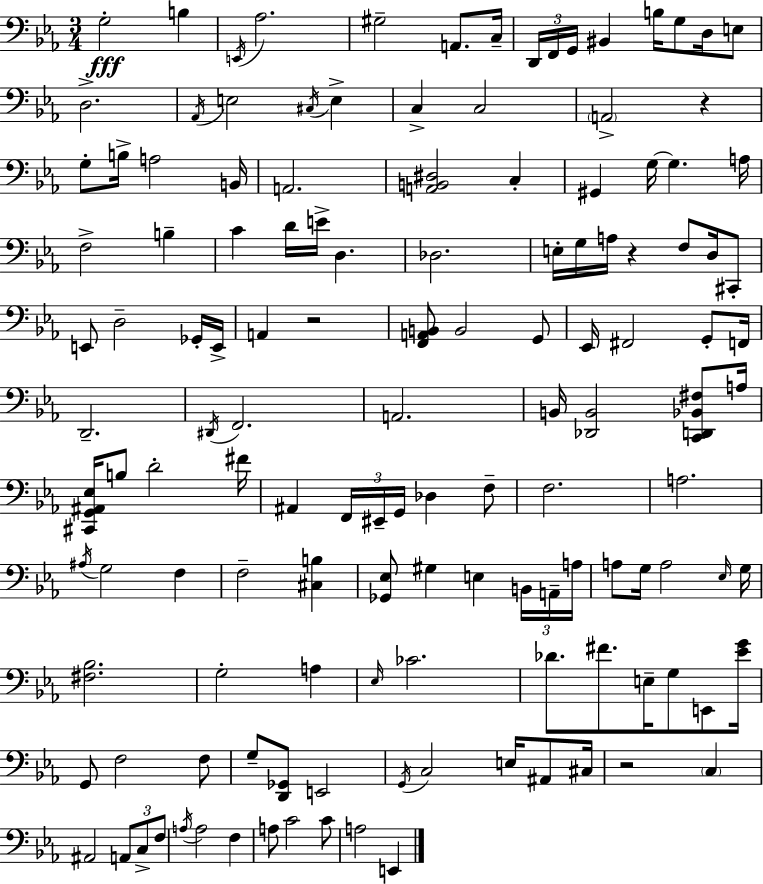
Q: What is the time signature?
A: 3/4